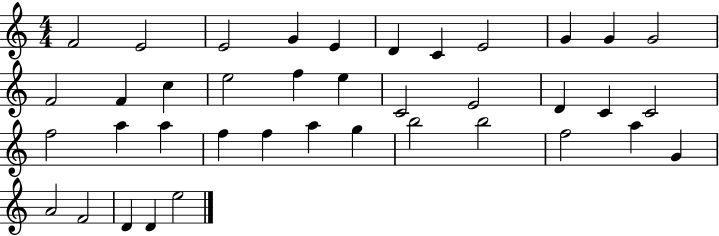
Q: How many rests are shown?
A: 0